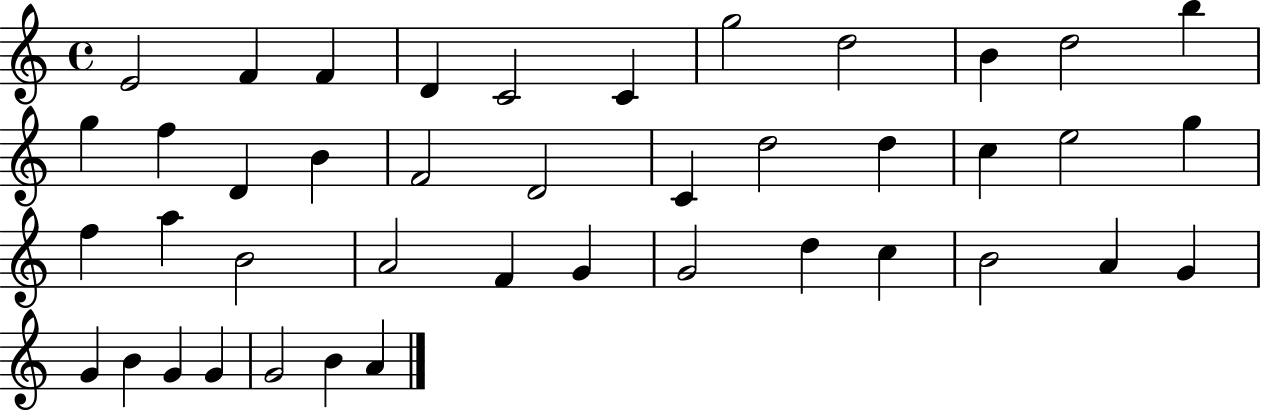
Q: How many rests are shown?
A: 0